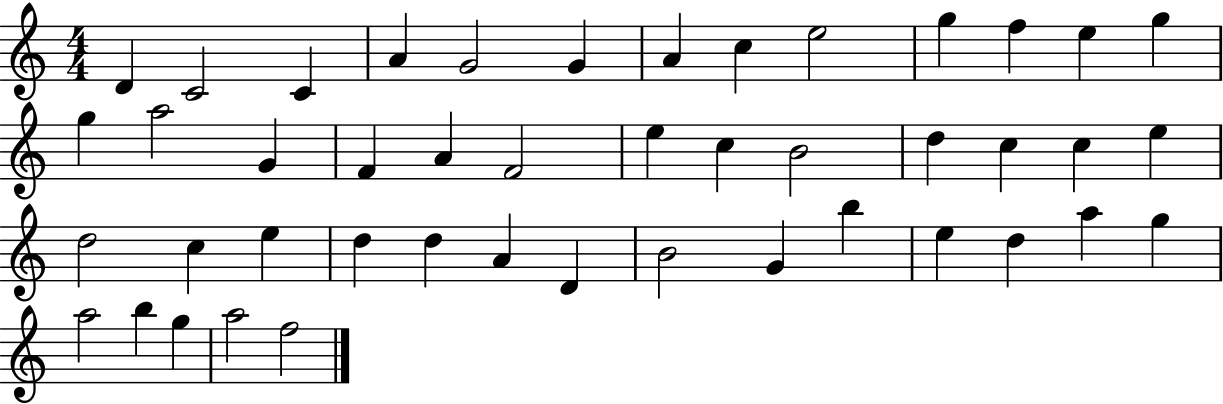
X:1
T:
M:4/4
L:1/8
K:C
D2 C4 C2 | A2 G4 G2 | A2 c2 e4 | g2 f2 e2 g2 |
g2 a4 G2 | F2 A2 F4 | e2 c2 B4 | d2 c2 c2 e2 |
d4 c2 e2 | d2 d2 A2 D2 | B4 G2 b2 | e2 d2 a2 g2 |
a4 b2 g2 | a4 f4 |]